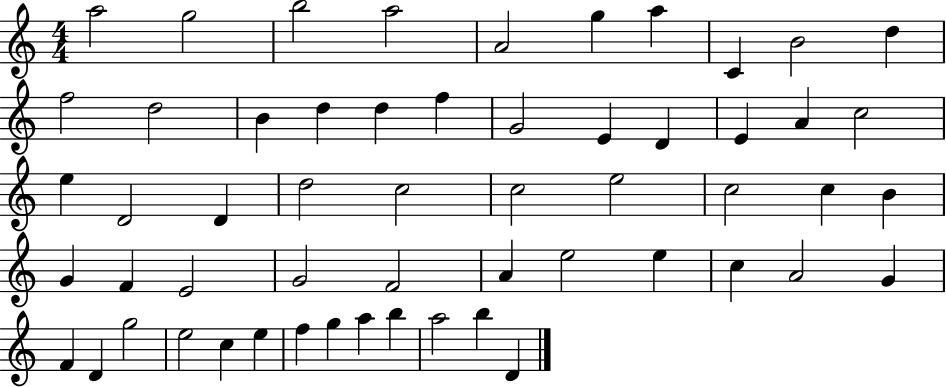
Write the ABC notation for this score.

X:1
T:
M:4/4
L:1/8
K:C
a4 g4 | b4 a4 | A4 g2 a2 | C2 B4 d2 |
f4 d4 | B2 d2 d2 f2 | G4 E2 D2 | E2 A2 c4 |
e2 D4 D2 | d4 c4 | c4 e4 | c4 c2 B2 |
G2 F2 E4 | G4 F4 | A2 e4 e2 | c2 A4 G2 |
F2 D2 g4 | e4 c2 e2 | f2 g2 a2 b2 | a4 b2 D2 |]